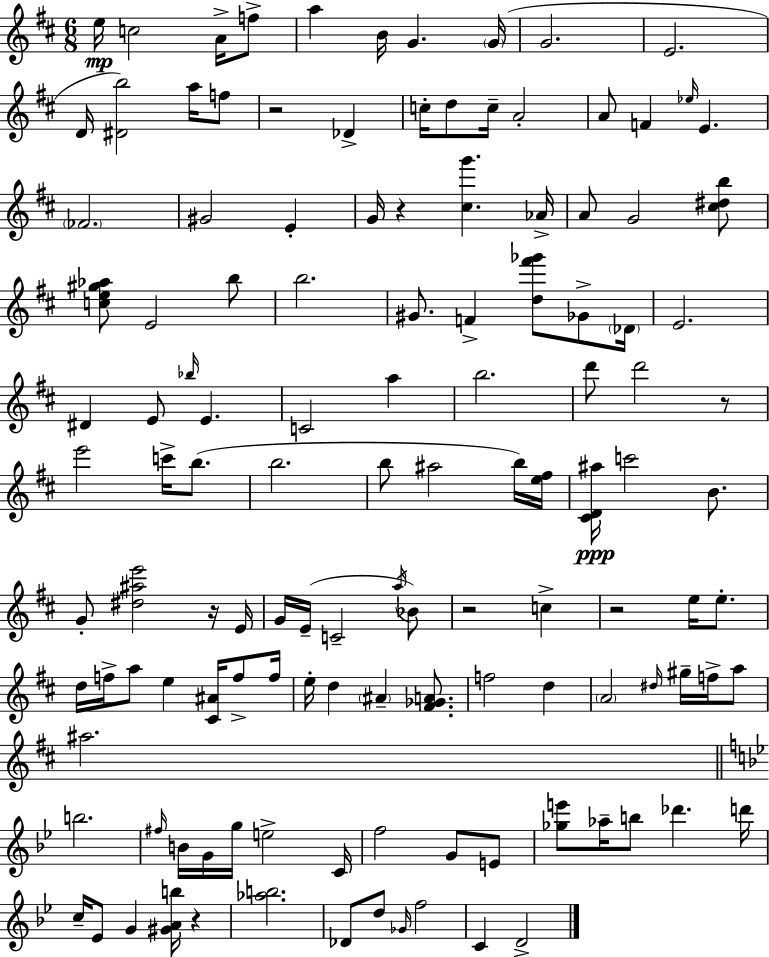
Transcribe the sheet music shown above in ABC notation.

X:1
T:
M:6/8
L:1/8
K:D
!mp!e/2 =c4 !accent!A/2 !accent!=f | a2 B/2 G3 (G/2 | G6 | E6 |
D/2 [^Db]4) a/2 =f | z4 !accent!_D2 | .=c/2 d !tenuto!=c/2 .A4 | A =F2 {_e/2} =E3 |
_F6 | ^G4 .E2 | G/2 z2 [cg']3 !accent!_A/2 | A G4 [c^db] |
[=ce^g_a] E4 b | b6 | ^G3/2 !accent!=F2 [d^f'_g'] !accent!_G _D/2 | E6 |
^D2 E {_b/2} E3 | =C4 a2 | b6 | d' d'4 z |
e'4 !accent!=c'/2 (b3/2 | b6 | b ^a4 b/2) [ef]/2 | !ppp![CD^a]/2 =c'4 B3/2 |
.G [^d^ae']4 z/2 E/2 | G/2 (!tenuto!E/2 !tenuto!=C4 {/a/2} _B) | z4 !accent!=c2 | z4 e/2 .e3/2 |
d/2 !accent!=f/2 a e2 [C^A]/2 !accent!=f =f/2 | .e/2 d2 !tenuto!^A2 [F_G=A]3/2 | =f4 d2 | A4 {^d/2} !tenuto!^g/2 !accent!=f/2 a |
^a6 ||
K:Gm
=b6 | {^f/2} =B/2 G/2 g/2 !accent!=e4 C/2 | f4 G =E | [_g=e'] !tenuto!_a/2 =b _d'3 =d'/2 |
!tenuto!c/2 E G2 [^GA=b]/2 z2 | [_a=b]6 | _D =d {_G/2} f4 | C2 !accent!D4 |]